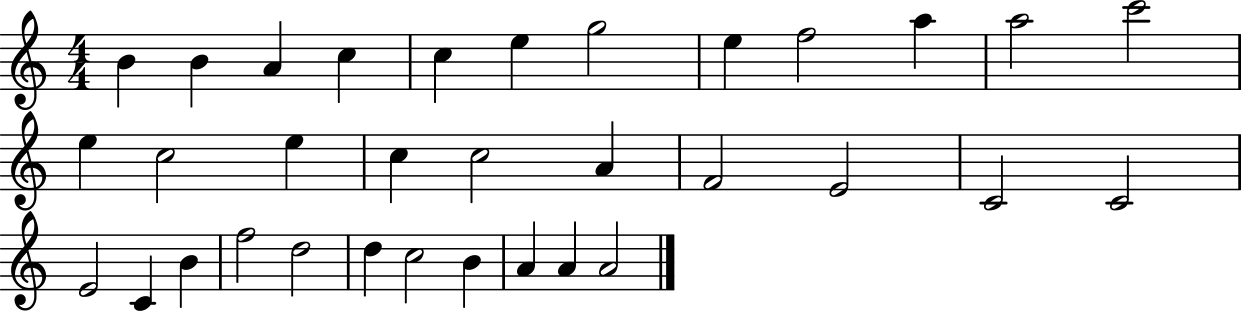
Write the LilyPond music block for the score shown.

{
  \clef treble
  \numericTimeSignature
  \time 4/4
  \key c \major
  b'4 b'4 a'4 c''4 | c''4 e''4 g''2 | e''4 f''2 a''4 | a''2 c'''2 | \break e''4 c''2 e''4 | c''4 c''2 a'4 | f'2 e'2 | c'2 c'2 | \break e'2 c'4 b'4 | f''2 d''2 | d''4 c''2 b'4 | a'4 a'4 a'2 | \break \bar "|."
}